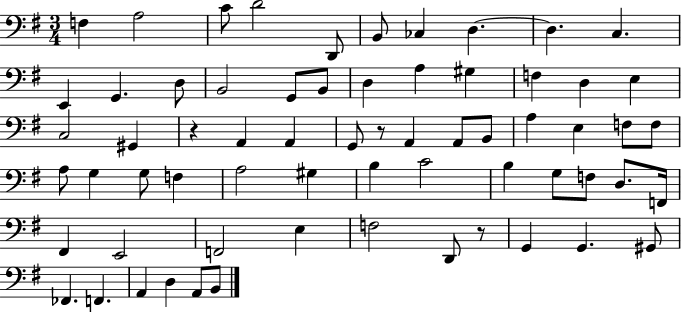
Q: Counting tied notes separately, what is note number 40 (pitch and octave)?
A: G#3